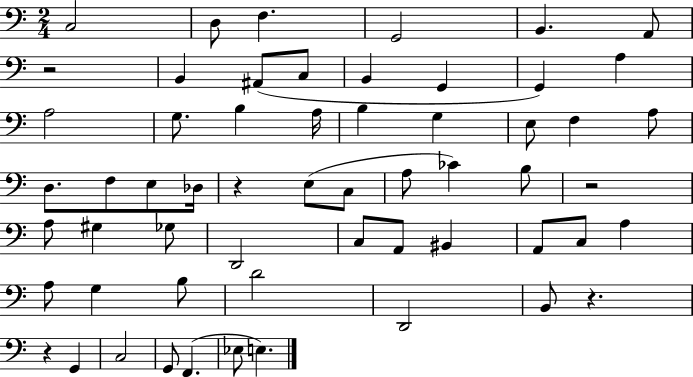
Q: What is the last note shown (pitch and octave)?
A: E3